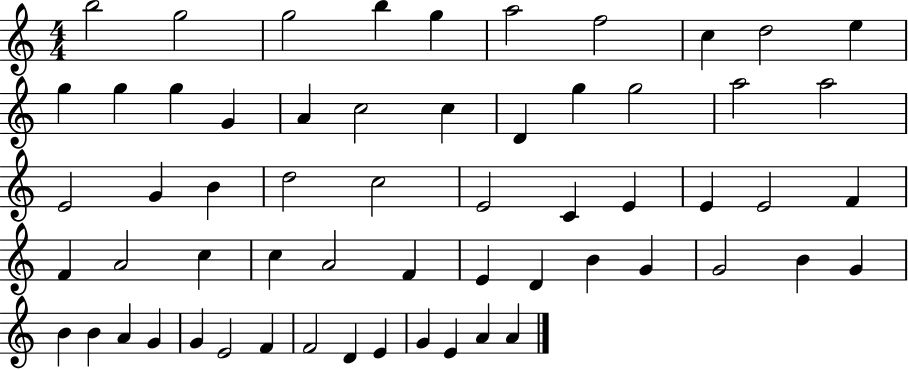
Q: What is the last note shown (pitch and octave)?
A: A4